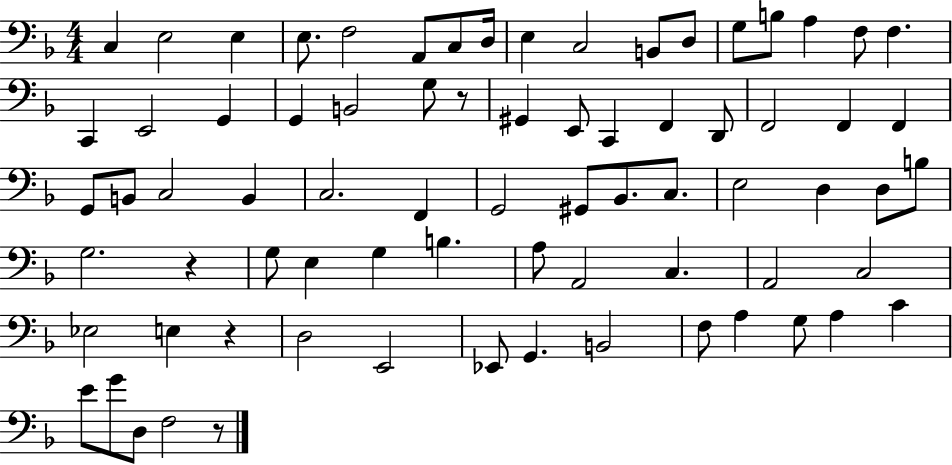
{
  \clef bass
  \numericTimeSignature
  \time 4/4
  \key f \major
  c4 e2 e4 | e8. f2 a,8 c8 d16 | e4 c2 b,8 d8 | g8 b8 a4 f8 f4. | \break c,4 e,2 g,4 | g,4 b,2 g8 r8 | gis,4 e,8 c,4 f,4 d,8 | f,2 f,4 f,4 | \break g,8 b,8 c2 b,4 | c2. f,4 | g,2 gis,8 bes,8. c8. | e2 d4 d8 b8 | \break g2. r4 | g8 e4 g4 b4. | a8 a,2 c4. | a,2 c2 | \break ees2 e4 r4 | d2 e,2 | ees,8 g,4. b,2 | f8 a4 g8 a4 c'4 | \break e'8 g'8 d8 f2 r8 | \bar "|."
}